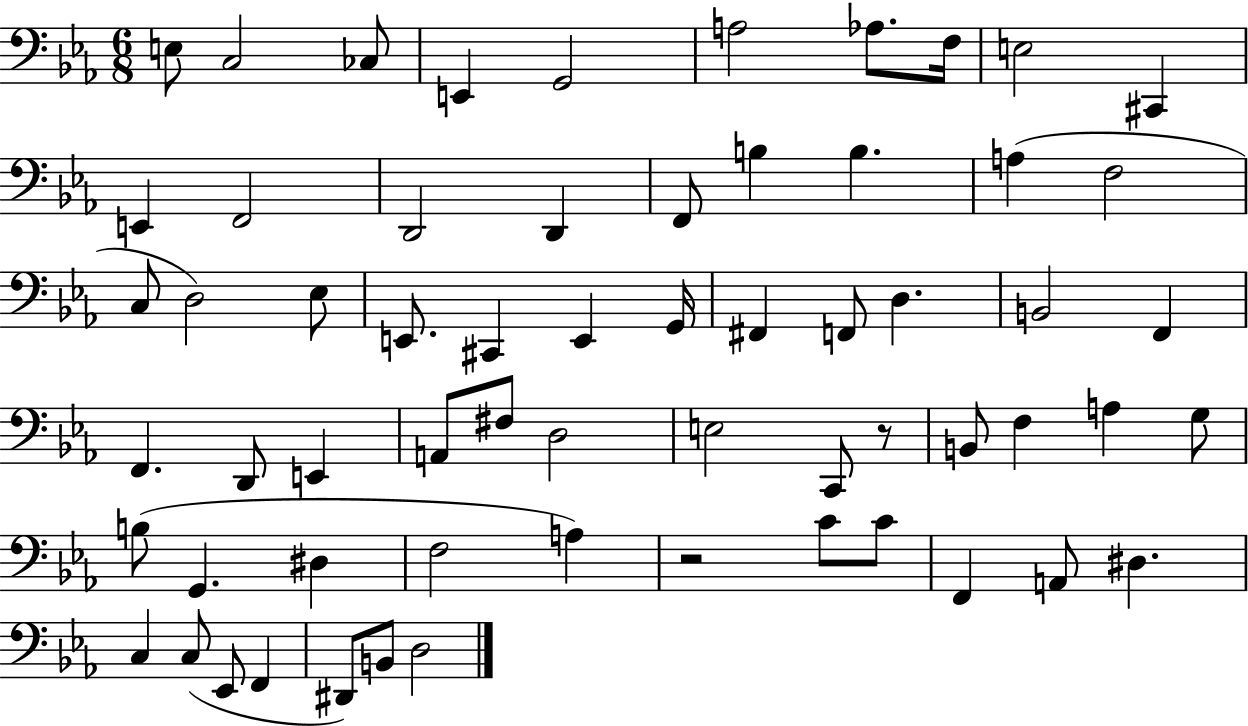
E3/e C3/h Cb3/e E2/q G2/h A3/h Ab3/e. F3/s E3/h C#2/q E2/q F2/h D2/h D2/q F2/e B3/q B3/q. A3/q F3/h C3/e D3/h Eb3/e E2/e. C#2/q E2/q G2/s F#2/q F2/e D3/q. B2/h F2/q F2/q. D2/e E2/q A2/e F#3/e D3/h E3/h C2/e R/e B2/e F3/q A3/q G3/e B3/e G2/q. D#3/q F3/h A3/q R/h C4/e C4/e F2/q A2/e D#3/q. C3/q C3/e Eb2/e F2/q D#2/e B2/e D3/h